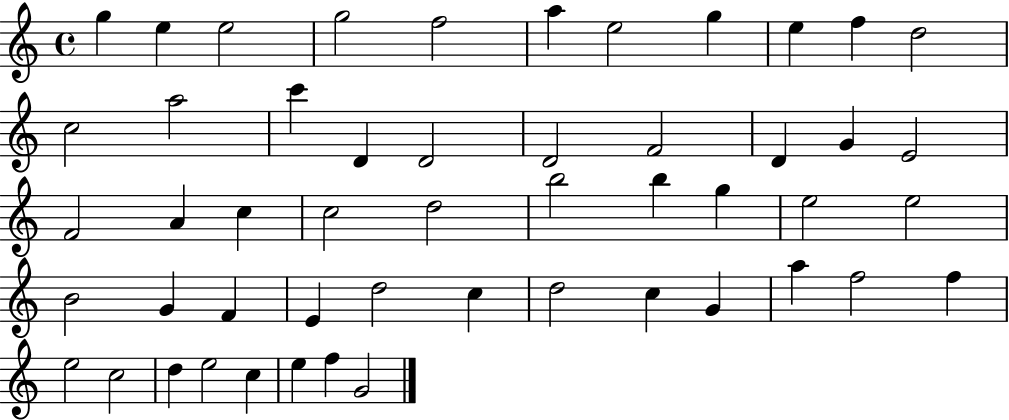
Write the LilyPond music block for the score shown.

{
  \clef treble
  \time 4/4
  \defaultTimeSignature
  \key c \major
  g''4 e''4 e''2 | g''2 f''2 | a''4 e''2 g''4 | e''4 f''4 d''2 | \break c''2 a''2 | c'''4 d'4 d'2 | d'2 f'2 | d'4 g'4 e'2 | \break f'2 a'4 c''4 | c''2 d''2 | b''2 b''4 g''4 | e''2 e''2 | \break b'2 g'4 f'4 | e'4 d''2 c''4 | d''2 c''4 g'4 | a''4 f''2 f''4 | \break e''2 c''2 | d''4 e''2 c''4 | e''4 f''4 g'2 | \bar "|."
}